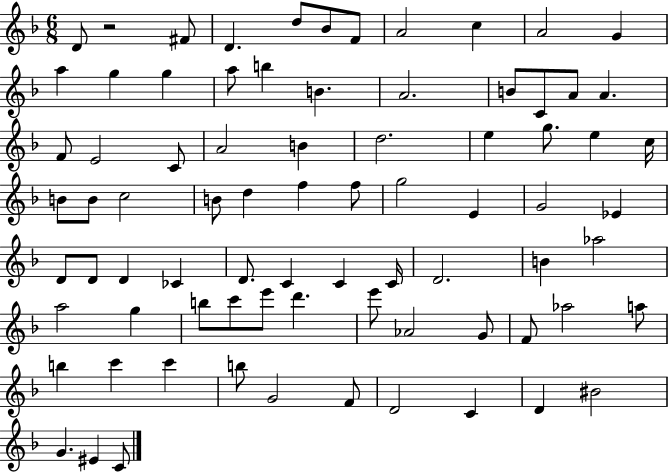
{
  \clef treble
  \numericTimeSignature
  \time 6/8
  \key f \major
  d'8 r2 fis'8 | d'4. d''8 bes'8 f'8 | a'2 c''4 | a'2 g'4 | \break a''4 g''4 g''4 | a''8 b''4 b'4. | a'2. | b'8 c'8 a'8 a'4. | \break f'8 e'2 c'8 | a'2 b'4 | d''2. | e''4 g''8. e''4 c''16 | \break b'8 b'8 c''2 | b'8 d''4 f''4 f''8 | g''2 e'4 | g'2 ees'4 | \break d'8 d'8 d'4 ces'4 | d'8. c'4 c'4 c'16 | d'2. | b'4 aes''2 | \break a''2 g''4 | b''8 c'''8 e'''8 d'''4. | e'''8 aes'2 g'8 | f'8 aes''2 a''8 | \break b''4 c'''4 c'''4 | b''8 g'2 f'8 | d'2 c'4 | d'4 bis'2 | \break g'4. eis'4 c'8 | \bar "|."
}